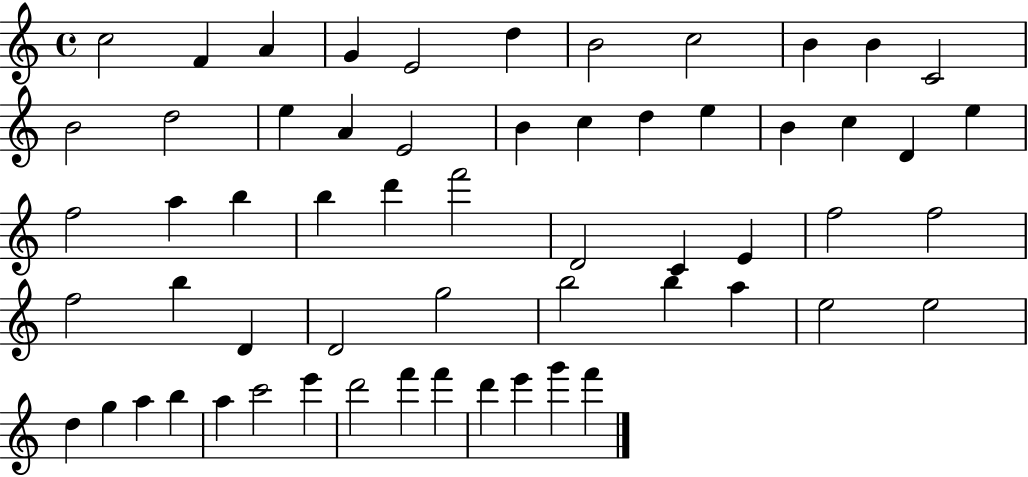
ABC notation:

X:1
T:
M:C
L:1/8
K:C
c4 F2 A2 | G2 E4 d2 | B4 c4 | B2 B2 C4 |
B4 d4 | e2 A2 E4 | B2 c2 d2 e2 | B2 c2 D2 e2 |
f4 a2 b2 | b2 d'2 f'4 | D4 C2 E2 | f4 f4 |
f4 b2 D2 | D4 g4 | b4 b2 a2 | e4 e4 |
d2 g2 a2 b2 | a2 c'4 e'2 | d'4 f'2 f'2 | d'2 e'2 g'2 f'2 |]